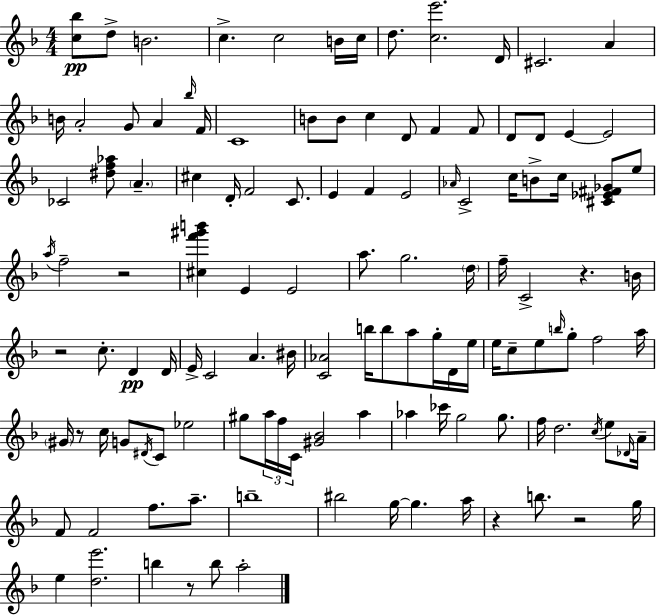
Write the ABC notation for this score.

X:1
T:
M:4/4
L:1/8
K:Dm
!pp![cb] !accent!d =B6 | !accent!c3 c4 =B/2 c/2 | d3/2 [ce']6 D/2 | ^C6 A2 |
=B/2 .A4 G A2 {_b/2} F/2 | C8 | =B =B c2 D F2 F | D D E2- E4 |
_C4 [^df_a] !tenuto!=A3 | ^c2 .D/2 F4 =C3/2 | E2 F2 E4 | {_A/2} !accent!C4 c/2 !accent!=B c/2 [^C_E^F_G] =e |
{/a/2} !tenuto!f4 z4 | [^cf'^g'=b']2 E2 E4 | a3/2 g6 d/2 | !tenuto!f/2 !accent!C4 z3 =B/2 |
z4 .c3/2 !pp!D2 D/2 | !accent!E/2 C4 A3 ^B/2 | [C_A]4 =b/2 =b =a .g/2 D/2 e/2 | e/2 !tenuto!c e {=b/2} .g f4 a/2 |
^G/2 z c/2 =G {/^D/2} C _e4 | ^g (3a/2 f/2 C/2 [^GB]4 a2 | _a2 _c'/2 g4 g3/2 | f/2 d6 {/c/2} e {_D/2} !tenuto!A/2 |
F F4 f3/2 !tenuto!a3/2 | !tenuto!=b8 | ^b4 g/2- g3 a/2 | z2 =b3/2 z4 g/2 |
e2 [de']6 | =b2 z =b .a4 |]